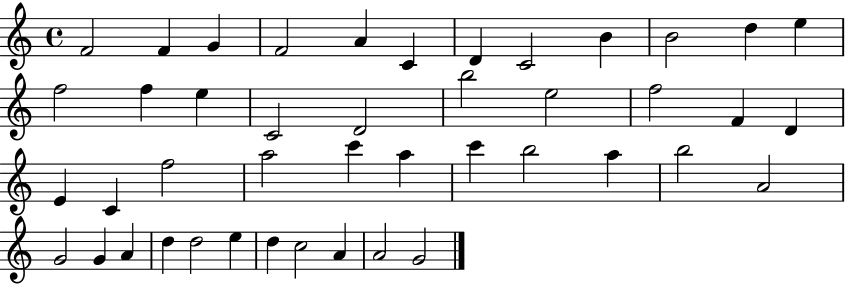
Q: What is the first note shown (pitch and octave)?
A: F4